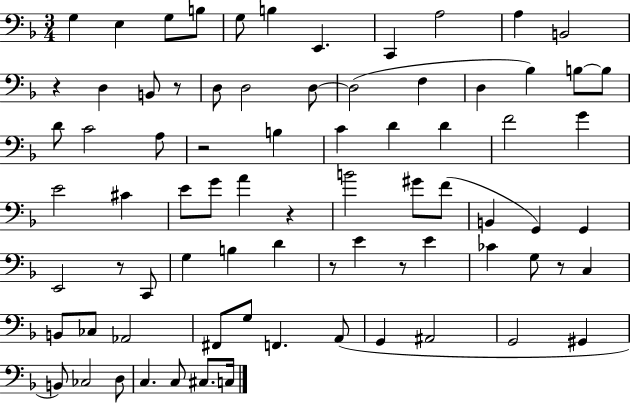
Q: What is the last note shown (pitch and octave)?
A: C3